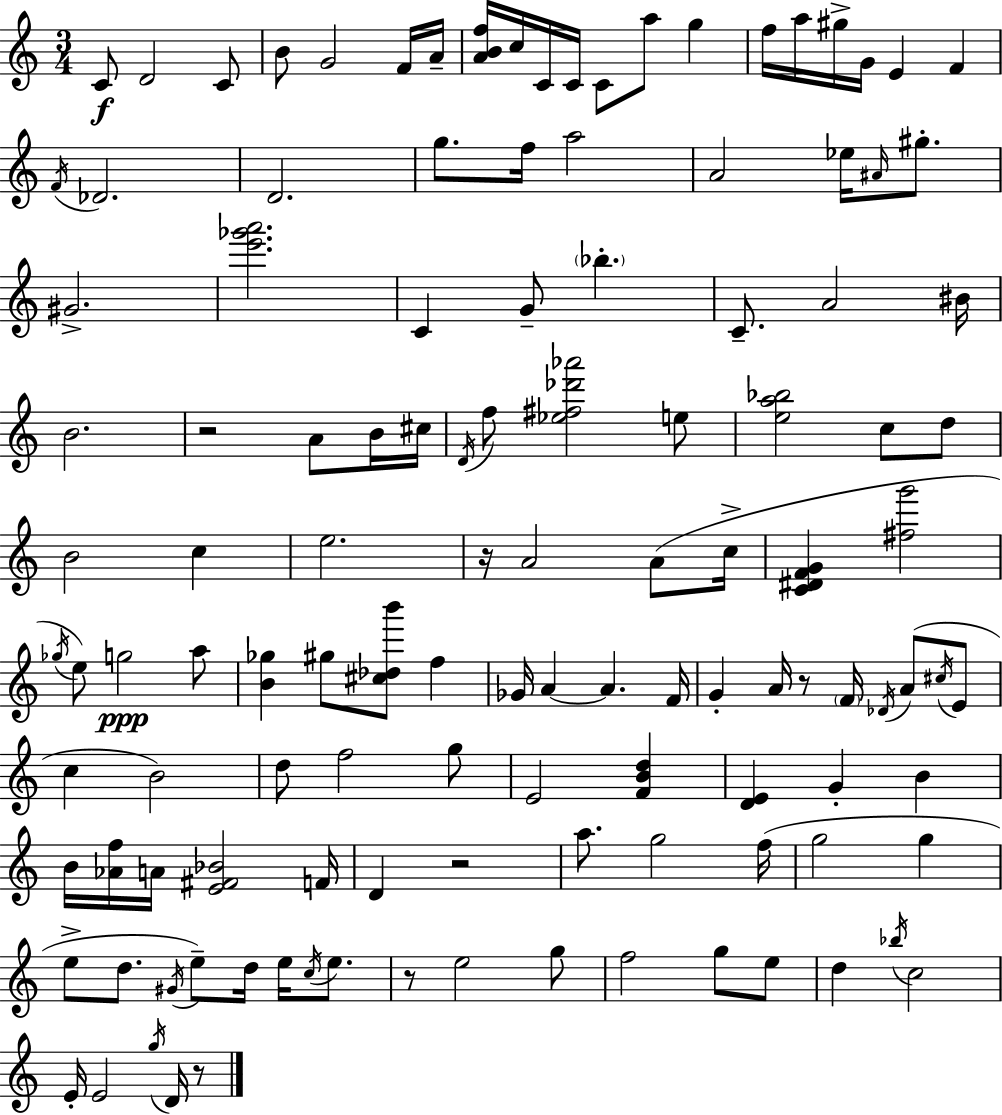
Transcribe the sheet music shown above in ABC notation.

X:1
T:
M:3/4
L:1/8
K:Am
!f!C D4 C | B G4 F/2 !tenuto!A/2 | [ABf]/2 c/2 C/2 C/2 C a g2 | f/2 a/2 !accent!^g/2 =G/2 E2 F2 |
{/F/2} _D6 | D6 | g3/2 f/2 a4 | A4 _e/2 {^A/2} .^g3/2 |
!accent!^G6 | [e'_g'a']6 | C2 !tenuto!G ._b3 | !tenuto!C3/2 A4 ^B/2 |
B6 | z4 A B/2 ^c/2 | {/D/2} f [_e^f_d'_a']4 =e | [ea_b]4 c d |
B4 c2 | e6 | z/2 A4 (A !accent!c/2 | [C^DFG]2 [^fg']4 |
{/_g/2} e) !ppp!=g4 a | [B_g]2 ^g [^c_db'] f2 | _G/2 A2- A3 F/2 | .G2 A/2 z F/2 {/_D/2} (A {/^c/2} E |
c2 B4) | d f4 g | E4 [FBd]2 | [DE]2 .G2 B2 |
B/2 [_Af]/2 =A/2 [E^F_B]4 =F/2 | D2 z4 | a3/2 g4 (f/2 | g4 g2 |
!accent!e d3/2 {/^G/2} !tenuto!e) d/2 e/2 {/c/2} e3/2 | z e4 g | f4 g e | d2 {/_b/2} c4 |
.E/2 E4 {/g/2} D/2 z |]